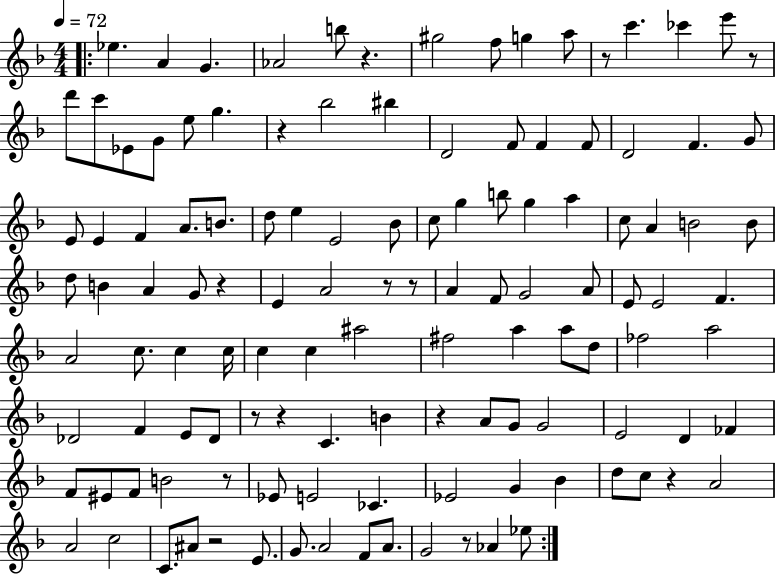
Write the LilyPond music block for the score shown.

{
  \clef treble
  \numericTimeSignature
  \time 4/4
  \key f \major
  \tempo 4 = 72
  \repeat volta 2 { \bar ".|:" ees''4. a'4 g'4. | aes'2 b''8 r4. | gis''2 f''8 g''4 a''8 | r8 c'''4. ces'''4 e'''8 r8 | \break d'''8 c'''8 ees'8 g'8 e''8 g''4. | r4 bes''2 bis''4 | d'2 f'8 f'4 f'8 | d'2 f'4. g'8 | \break e'8 e'4 f'4 a'8. b'8. | d''8 e''4 e'2 bes'8 | c''8 g''4 b''8 g''4 a''4 | c''8 a'4 b'2 b'8 | \break d''8 b'4 a'4 g'8 r4 | e'4 a'2 r8 r8 | a'4 f'8 g'2 a'8 | e'8 e'2 f'4. | \break a'2 c''8. c''4 c''16 | c''4 c''4 ais''2 | fis''2 a''4 a''8 d''8 | fes''2 a''2 | \break des'2 f'4 e'8 des'8 | r8 r4 c'4. b'4 | r4 a'8 g'8 g'2 | e'2 d'4 fes'4 | \break f'8 eis'8 f'8 b'2 r8 | ees'8 e'2 ces'4. | ees'2 g'4 bes'4 | d''8 c''8 r4 a'2 | \break a'2 c''2 | c'8. ais'8 r2 e'8. | g'8. a'2 f'8 a'8. | g'2 r8 aes'4 ees''8 | \break }
}